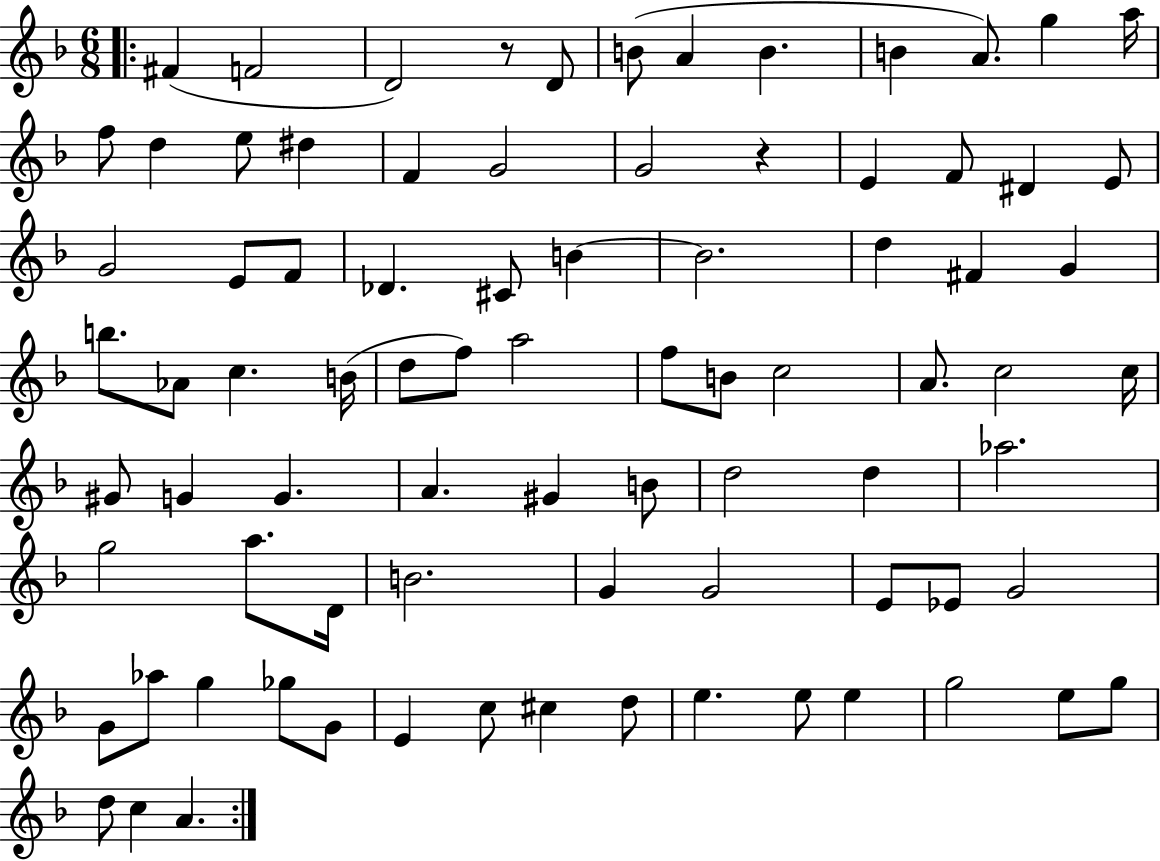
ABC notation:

X:1
T:
M:6/8
L:1/8
K:F
|: (^F2 =F4 | D4) z D | (=B A2 =B3 | =B2 A3/2) g2 a/2 |
f d2 e ^d2 | F2 G4 | G4 z2 | E2 F ^D2 E |
G4 E F | _D3 ^C =B2- | =B6 | d2 ^F2 G2 |
=b3/2 _A c3 (=B/2 | d f) a4 | f =B c4 | A3/2 c4 c/2 |
^G =G2 =G3 | A3 ^G2 =B | d4 d2 | _a6 |
g4 a3/2 D/2 | =B6 | G2 G4 | E _E G4 |
G _a g2 _g =G | E2 c ^c2 d | e3 e e2 | g4 e g |
d c2 A3 :|